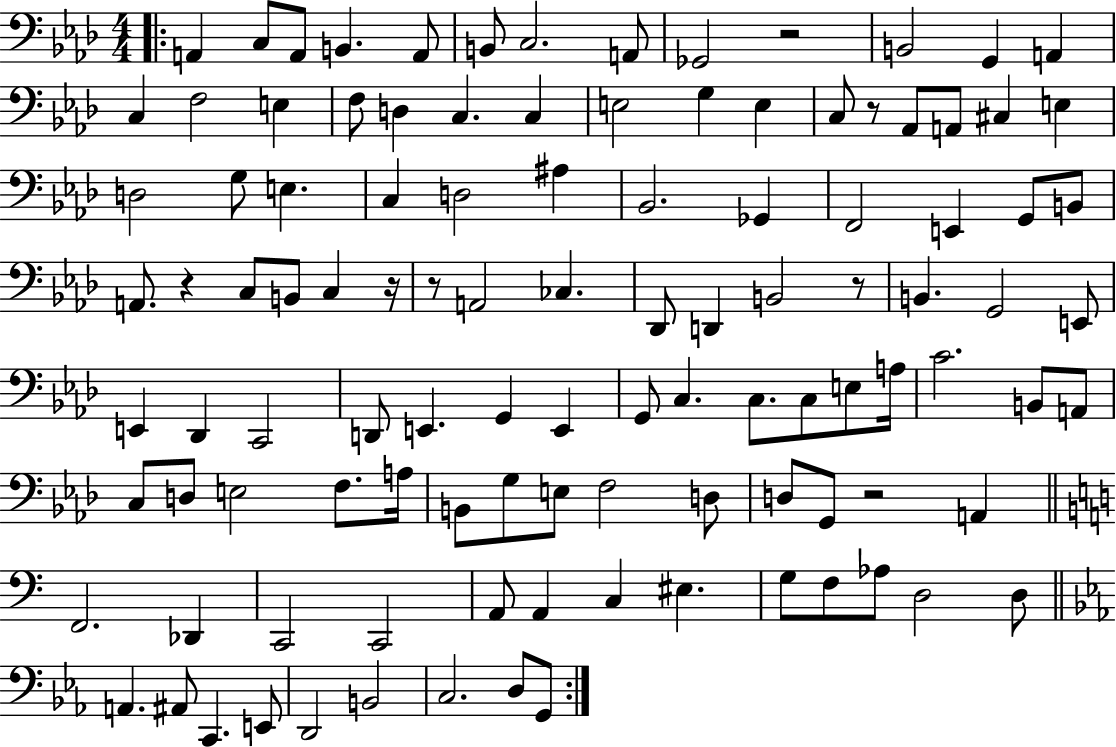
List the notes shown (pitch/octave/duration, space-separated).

A2/q C3/e A2/e B2/q. A2/e B2/e C3/h. A2/e Gb2/h R/h B2/h G2/q A2/q C3/q F3/h E3/q F3/e D3/q C3/q. C3/q E3/h G3/q E3/q C3/e R/e Ab2/e A2/e C#3/q E3/q D3/h G3/e E3/q. C3/q D3/h A#3/q Bb2/h. Gb2/q F2/h E2/q G2/e B2/e A2/e. R/q C3/e B2/e C3/q R/s R/e A2/h Cb3/q. Db2/e D2/q B2/h R/e B2/q. G2/h E2/e E2/q Db2/q C2/h D2/e E2/q. G2/q E2/q G2/e C3/q. C3/e. C3/e E3/e A3/s C4/h. B2/e A2/e C3/e D3/e E3/h F3/e. A3/s B2/e G3/e E3/e F3/h D3/e D3/e G2/e R/h A2/q F2/h. Db2/q C2/h C2/h A2/e A2/q C3/q E#3/q. G3/e F3/e Ab3/e D3/h D3/e A2/q. A#2/e C2/q. E2/e D2/h B2/h C3/h. D3/e G2/e